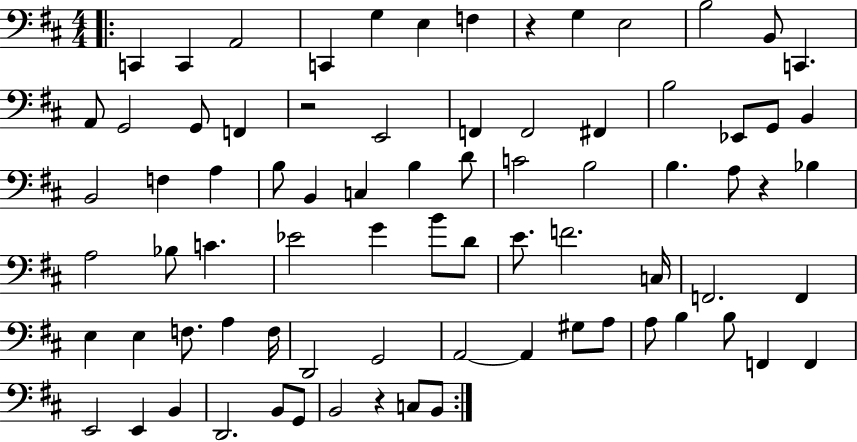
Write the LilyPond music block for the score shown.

{
  \clef bass
  \numericTimeSignature
  \time 4/4
  \key d \major
  \repeat volta 2 { \bar ".|:" c,4 c,4 a,2 | c,4 g4 e4 f4 | r4 g4 e2 | b2 b,8 c,4. | \break a,8 g,2 g,8 f,4 | r2 e,2 | f,4 f,2 fis,4 | b2 ees,8 g,8 b,4 | \break b,2 f4 a4 | b8 b,4 c4 b4 d'8 | c'2 b2 | b4. a8 r4 bes4 | \break a2 bes8 c'4. | ees'2 g'4 b'8 d'8 | e'8. f'2. c16 | f,2. f,4 | \break e4 e4 f8. a4 f16 | d,2 g,2 | a,2~ a,4 gis8 a8 | a8 b4 b8 f,4 f,4 | \break e,2 e,4 b,4 | d,2. b,8 g,8 | b,2 r4 c8 b,8 | }
}